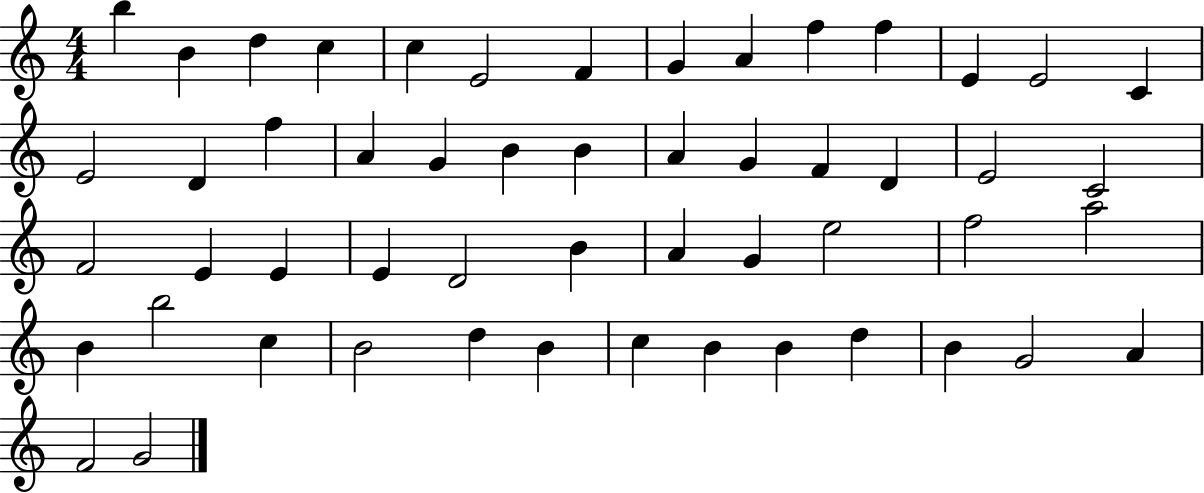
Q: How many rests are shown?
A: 0